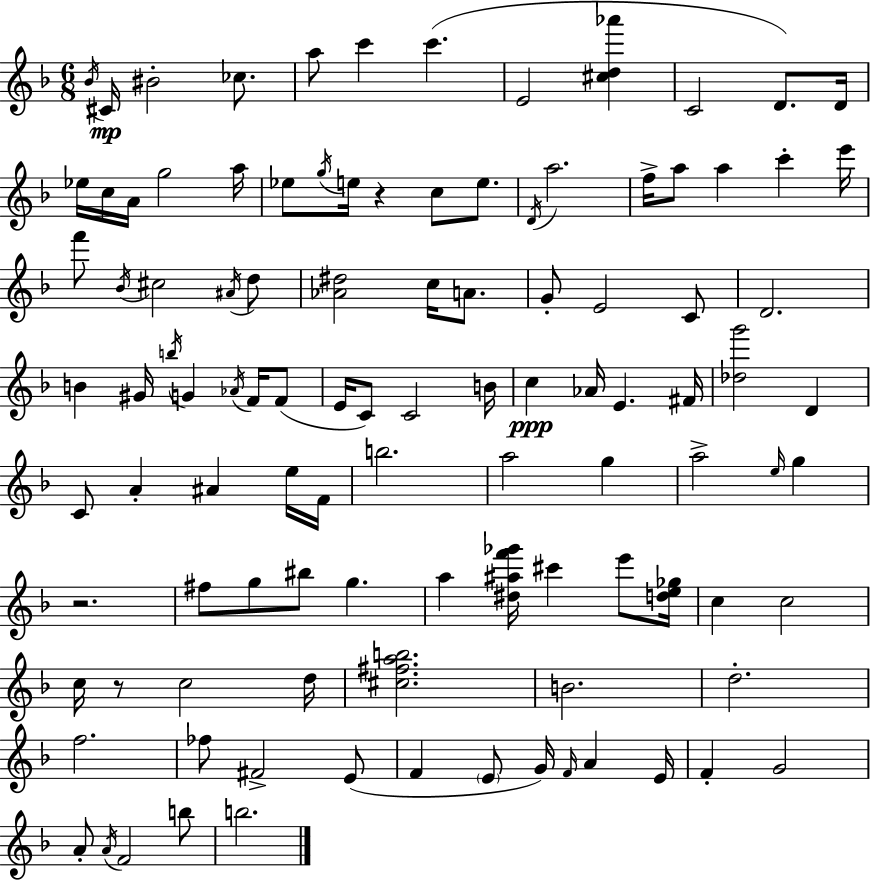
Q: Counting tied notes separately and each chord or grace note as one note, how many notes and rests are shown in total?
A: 106